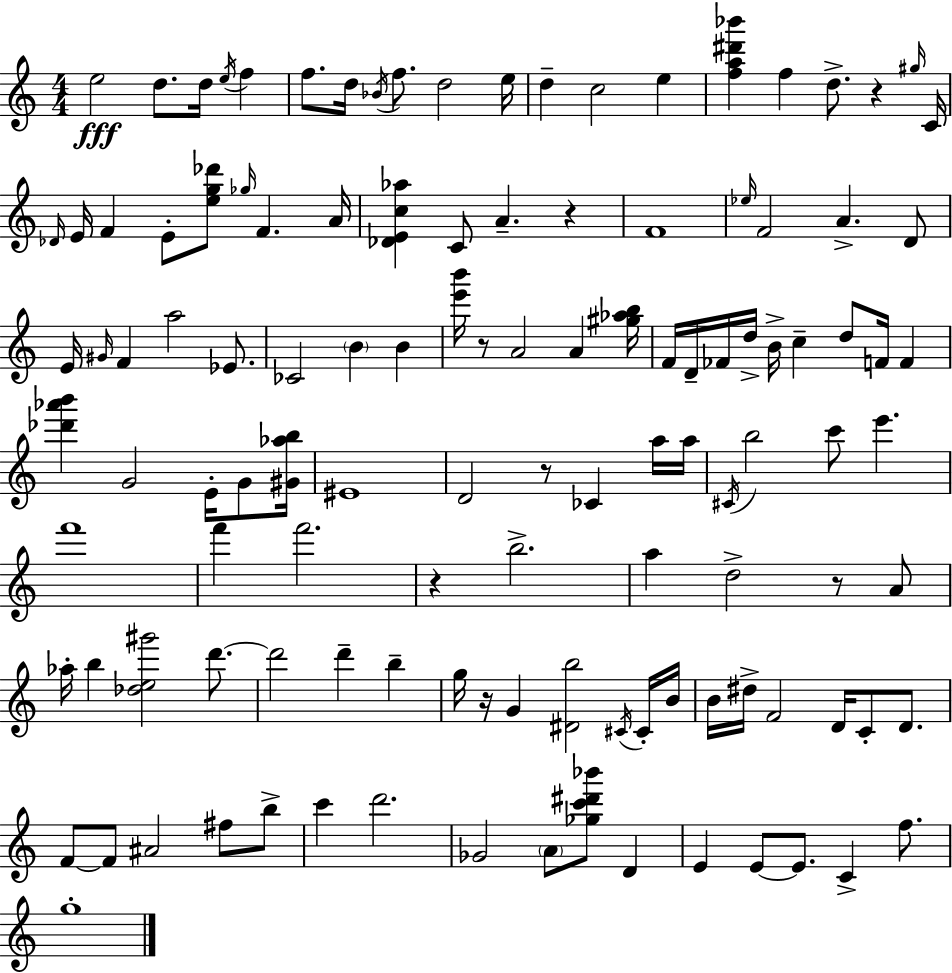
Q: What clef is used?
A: treble